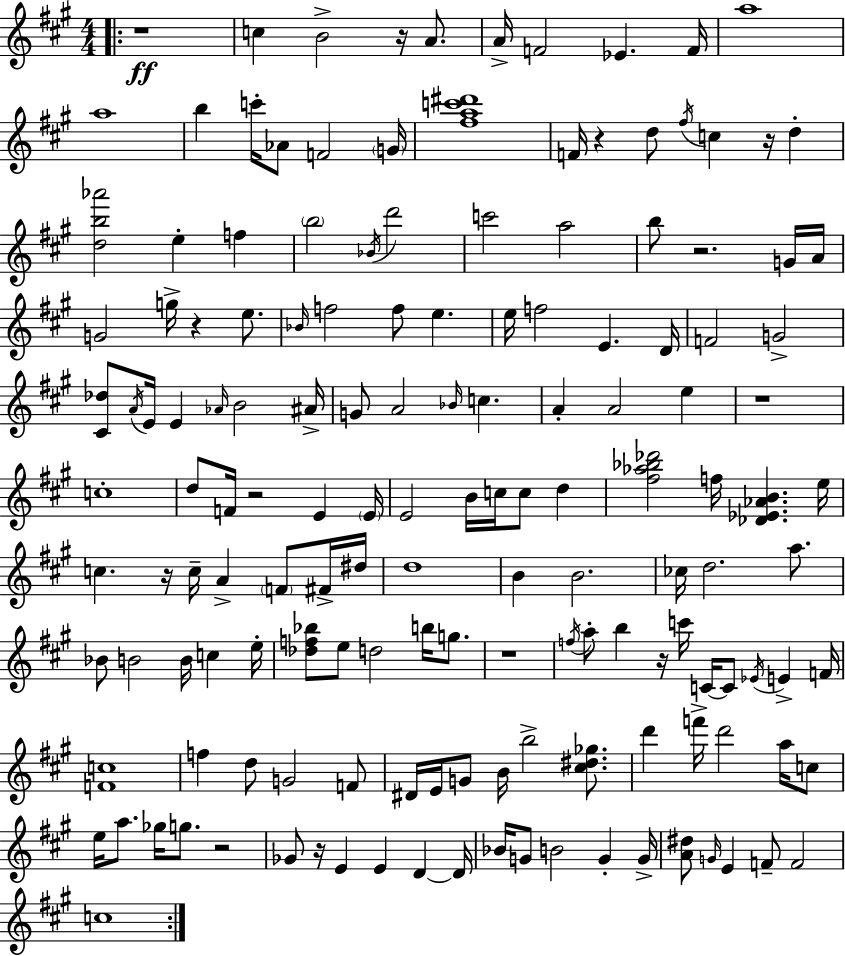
R/w C5/q B4/h R/s A4/e. A4/s F4/h Eb4/q. F4/s A5/w A5/w B5/q C6/s Ab4/e F4/h G4/s [F#5,A5,C6,D#6]/w F4/s R/q D5/e {F#5/s} C5/q R/s D5/q [D5,B5,Ab6]/h E5/q F5/q B5/h {Bb4/s} D6/h C6/h A5/h B5/e R/h. G4/s A4/s G4/h G5/s R/q E5/e. {Bb4/s} F5/h F5/e E5/q. E5/s F5/h E4/q. D4/s F4/h G4/h [C#4,Db5]/e {A4/s} E4/s E4/q {Ab4/s} B4/h A#4/s G4/e A4/h {Bb4/s} C5/q. A4/q A4/h E5/q R/w C5/w D5/e F4/s R/h E4/q E4/s E4/h B4/s C5/s C5/e D5/q [F#5,Ab5,Bb5,Db6]/h F5/s [Db4,Eb4,Ab4,B4]/q. E5/s C5/q. R/s C5/s A4/q F4/e F#4/s D#5/s D5/w B4/q B4/h. Cb5/s D5/h. A5/e. Bb4/e B4/h B4/s C5/q E5/s [Db5,F5,Bb5]/e E5/e D5/h B5/s G5/e. R/w {F5/s} A5/e B5/q R/s C6/s C4/s C4/e {Eb4/s} E4/q F4/s [F4,C5]/w F5/q D5/e G4/h F4/e D#4/s E4/s G4/e B4/s B5/h [C#5,D#5,Gb5]/e. D6/q F6/s D6/h A5/s C5/e E5/s A5/e. Gb5/s G5/e. R/h Gb4/e R/s E4/q E4/q D4/q D4/s Bb4/s G4/e B4/h G4/q G4/s [A4,D#5]/e {G4/s} E4/q F4/e F4/h C5/w